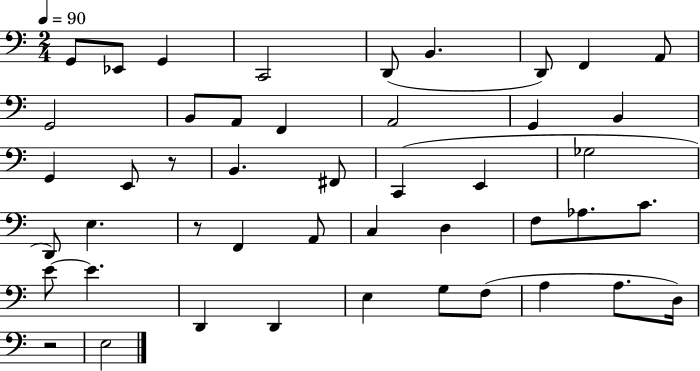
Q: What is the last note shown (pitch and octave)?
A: E3